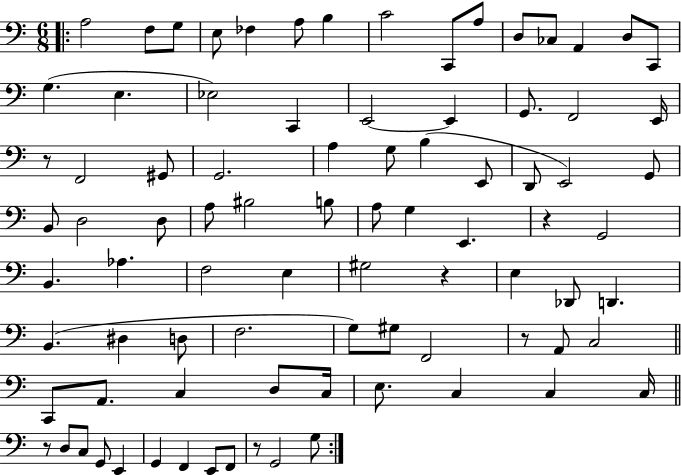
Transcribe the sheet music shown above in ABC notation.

X:1
T:
M:6/8
L:1/8
K:C clef=bass
|: A,4 F, G, | E, _F,2 A, B,2 | C4 C,, A, | D, _C, A,,2 D, =C,, |
(G,3 E,3 | _E,4) C,,2 | E,,4- E,,2 | G,,3/2 F,,4 E,,/2 |
z F,,4 ^G,, | G,,6 | A,2 G, (B,2 E,, | D,, E,,4) G,, |
B,, D,4 D, | A, ^B,4 =B, | A, G,2 E,,3 | z2 G,,4 |
B,,3 _A,3 | F,4 E,2 | ^G,4 z2 | E,2 _D,, =D,,3 |
(B,,3 ^D,2 =D, | F,6 | G,) ^G, F,,4 | z A,, C,4 ||
K:C clef=bass
C,, A,,3/2 C,2 D, C,/2 | E,3/2 C,2 C,2 C,/2 ||
K:C clef=bass
z D, C, G,, E,,2 | G,,2 F,,2 E,, F,, | z G,,4 G, :|